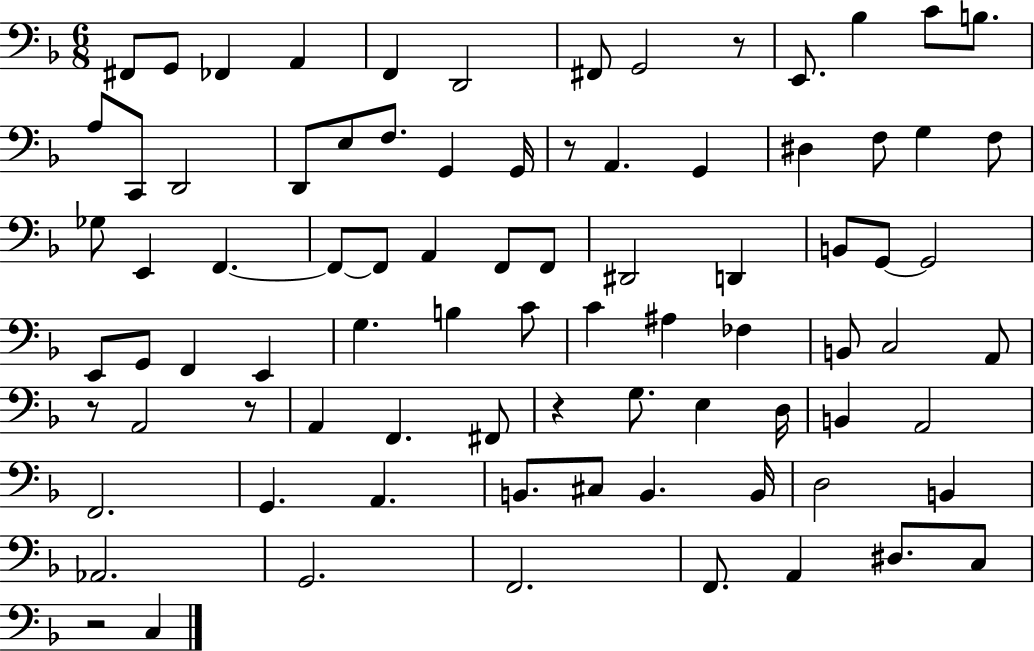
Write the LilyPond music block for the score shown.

{
  \clef bass
  \numericTimeSignature
  \time 6/8
  \key f \major
  fis,8 g,8 fes,4 a,4 | f,4 d,2 | fis,8 g,2 r8 | e,8. bes4 c'8 b8. | \break a8 c,8 d,2 | d,8 e8 f8. g,4 g,16 | r8 a,4. g,4 | dis4 f8 g4 f8 | \break ges8 e,4 f,4.~ | f,8~ f,8 a,4 f,8 f,8 | dis,2 d,4 | b,8 g,8~ g,2 | \break e,8 g,8 f,4 e,4 | g4. b4 c'8 | c'4 ais4 fes4 | b,8 c2 a,8 | \break r8 a,2 r8 | a,4 f,4. fis,8 | r4 g8. e4 d16 | b,4 a,2 | \break f,2. | g,4. a,4. | b,8. cis8 b,4. b,16 | d2 b,4 | \break aes,2. | g,2. | f,2. | f,8. a,4 dis8. c8 | \break r2 c4 | \bar "|."
}